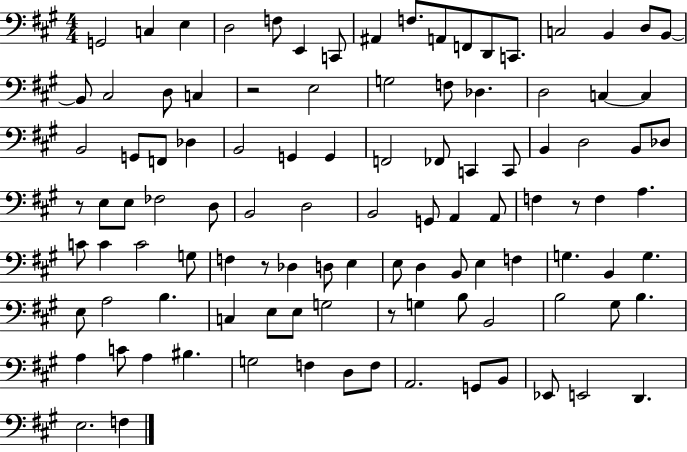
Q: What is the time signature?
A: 4/4